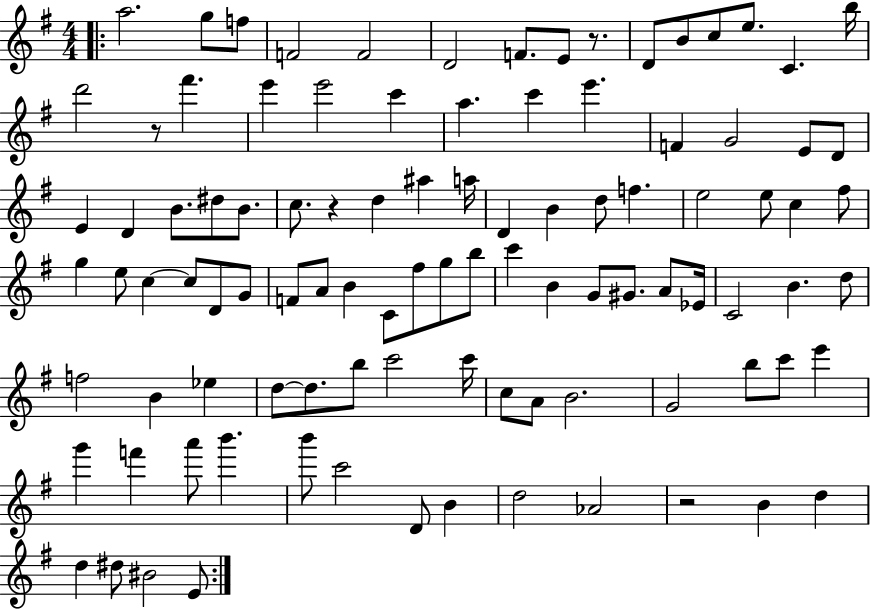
{
  \clef treble
  \numericTimeSignature
  \time 4/4
  \key g \major
  \repeat volta 2 { \bar ".|:" a''2. g''8 f''8 | f'2 f'2 | d'2 f'8. e'8 r8. | d'8 b'8 c''8 e''8. c'4. b''16 | \break d'''2 r8 fis'''4. | e'''4 e'''2 c'''4 | a''4. c'''4 e'''4. | f'4 g'2 e'8 d'8 | \break e'4 d'4 b'8. dis''8 b'8. | c''8. r4 d''4 ais''4 a''16 | d'4 b'4 d''8 f''4. | e''2 e''8 c''4 fis''8 | \break g''4 e''8 c''4~ c''8 d'8 g'8 | f'8 a'8 b'4 c'8 fis''8 g''8 b''8 | c'''4 b'4 g'8 gis'8. a'8 ees'16 | c'2 b'4. d''8 | \break f''2 b'4 ees''4 | d''8~ d''8. b''8 c'''2 c'''16 | c''8 a'8 b'2. | g'2 b''8 c'''8 e'''4 | \break g'''4 f'''4 a'''8 b'''4. | b'''8 c'''2 d'8 b'4 | d''2 aes'2 | r2 b'4 d''4 | \break d''4 dis''8 bis'2 e'8 | }
}